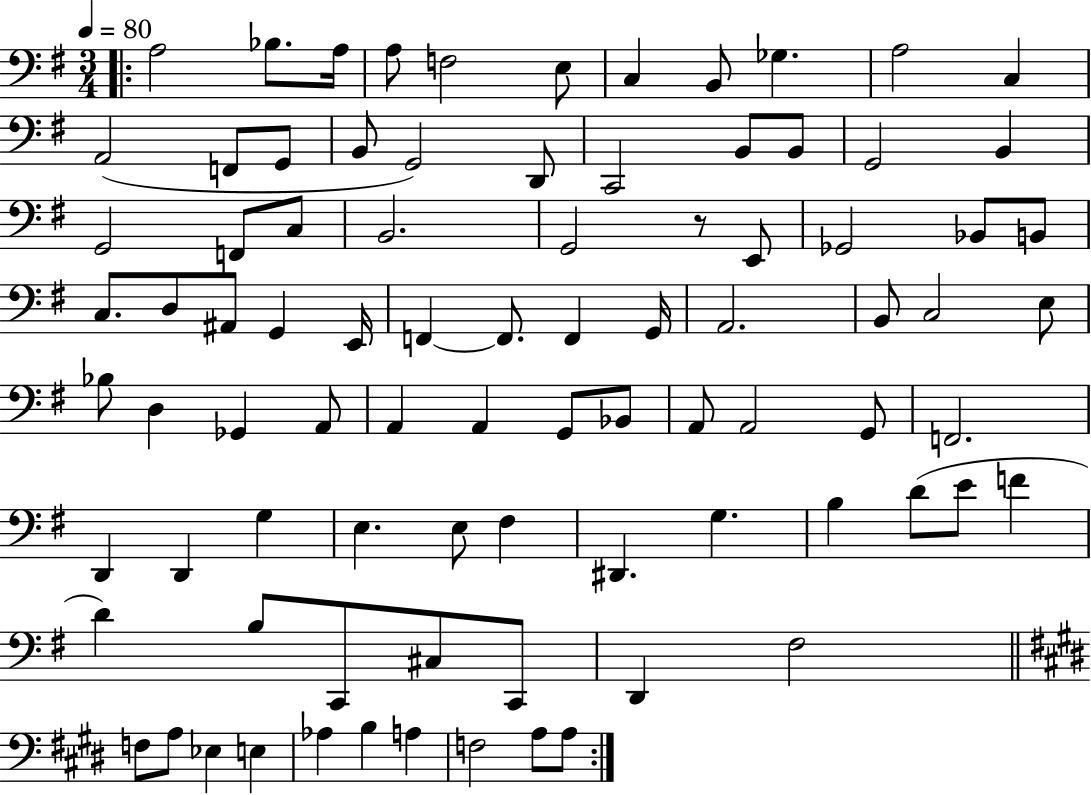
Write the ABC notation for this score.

X:1
T:
M:3/4
L:1/8
Q:1/4=80
K:G clef=bass
|: A,4 _B,3/2 A,/2 | A, =F,4 E, | C,2 B,, _G,3 | A,4 C,2 |
(A,,4 =F,, G,, | B,, G,,4) D,, | C,,4 B,, B,, | G,,4 B,,2 |
G,,4 =F,, C, | B,,6 | G,,4 z E,, | _G,,4 _B,, =B,, |
C,3/2 D, ^A,, G,,2 E,,/2 | =F,,2- =F,,3/2 =F,,2 G,,/2 | A,,6 | B,, C,4 E, |
_B, D,2 _G,,2 A,, | A,,2 A,,2 G,, _B,, | A,, A,,4 G,, | =F,,6 |
D,,2 D,,2 G,2 | E,3 E, F,2 | ^D,,3 G,3 | B,2 (D E =F2 |
D2) B, C,, ^C, =C,, | D,,2 F,4 ||
K:E clef=bass
=F, A, _E,2 =E,2 | _A,2 B,2 =A,2 | =F,4 A, A, :|